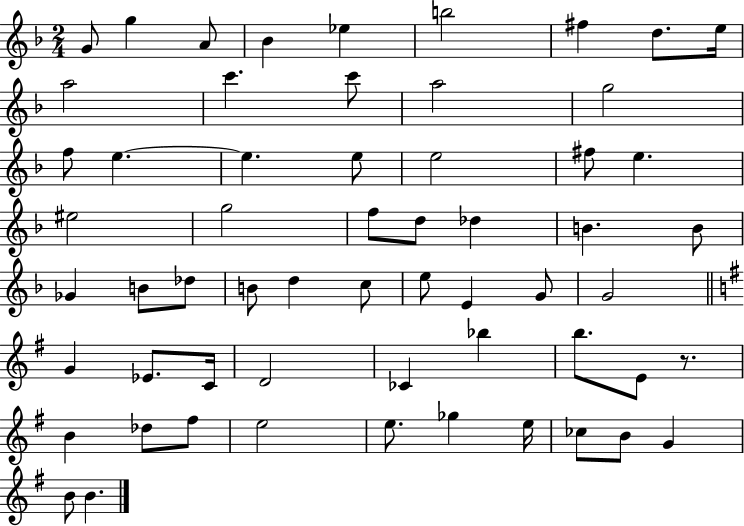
{
  \clef treble
  \numericTimeSignature
  \time 2/4
  \key f \major
  g'8 g''4 a'8 | bes'4 ees''4 | b''2 | fis''4 d''8. e''16 | \break a''2 | c'''4. c'''8 | a''2 | g''2 | \break f''8 e''4.~ | e''4. e''8 | e''2 | fis''8 e''4. | \break eis''2 | g''2 | f''8 d''8 des''4 | b'4. b'8 | \break ges'4 b'8 des''8 | b'8 d''4 c''8 | e''8 e'4 g'8 | g'2 | \break \bar "||" \break \key g \major g'4 ees'8. c'16 | d'2 | ces'4 bes''4 | b''8. e'8 r8. | \break b'4 des''8 fis''8 | e''2 | e''8. ges''4 e''16 | ces''8 b'8 g'4 | \break b'8 b'4. | \bar "|."
}